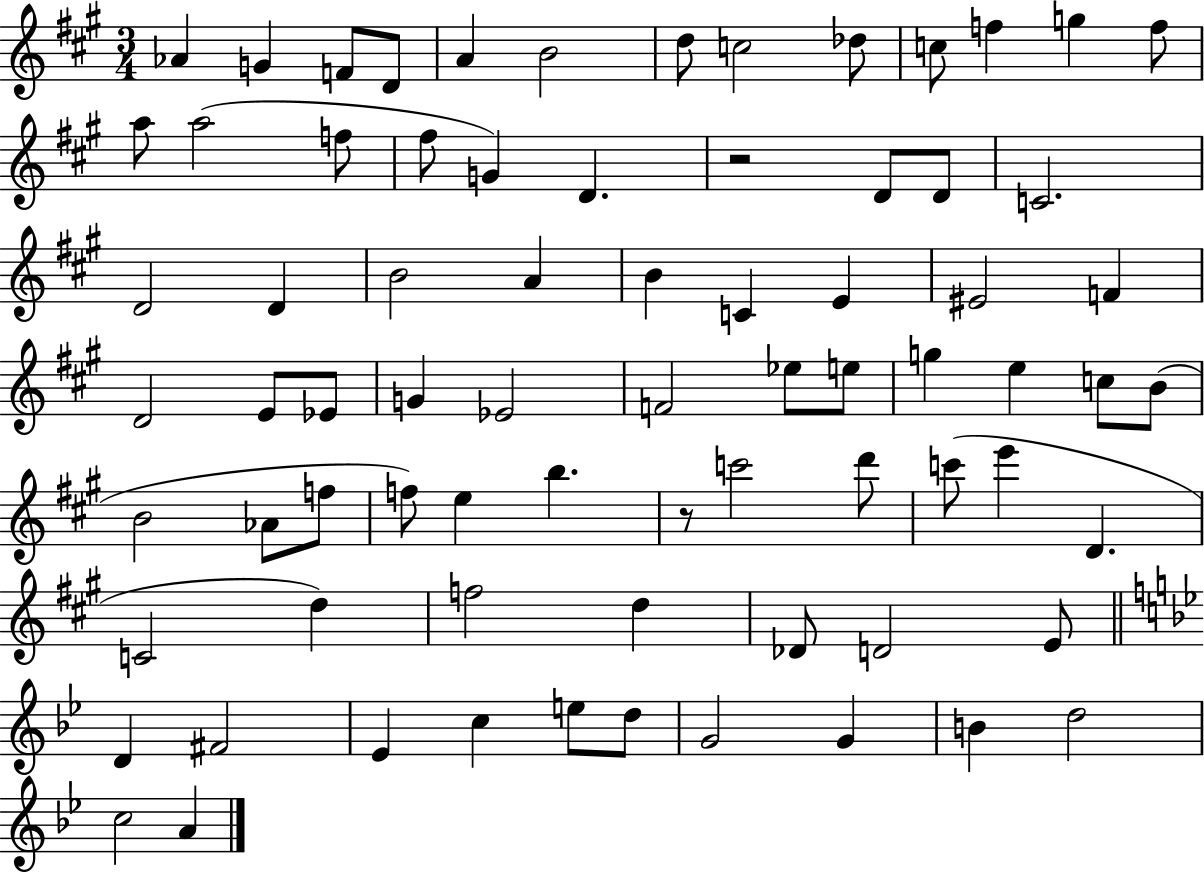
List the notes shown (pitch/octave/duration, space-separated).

Ab4/q G4/q F4/e D4/e A4/q B4/h D5/e C5/h Db5/e C5/e F5/q G5/q F5/e A5/e A5/h F5/e F#5/e G4/q D4/q. R/h D4/e D4/e C4/h. D4/h D4/q B4/h A4/q B4/q C4/q E4/q E#4/h F4/q D4/h E4/e Eb4/e G4/q Eb4/h F4/h Eb5/e E5/e G5/q E5/q C5/e B4/e B4/h Ab4/e F5/e F5/e E5/q B5/q. R/e C6/h D6/e C6/e E6/q D4/q. C4/h D5/q F5/h D5/q Db4/e D4/h E4/e D4/q F#4/h Eb4/q C5/q E5/e D5/e G4/h G4/q B4/q D5/h C5/h A4/q